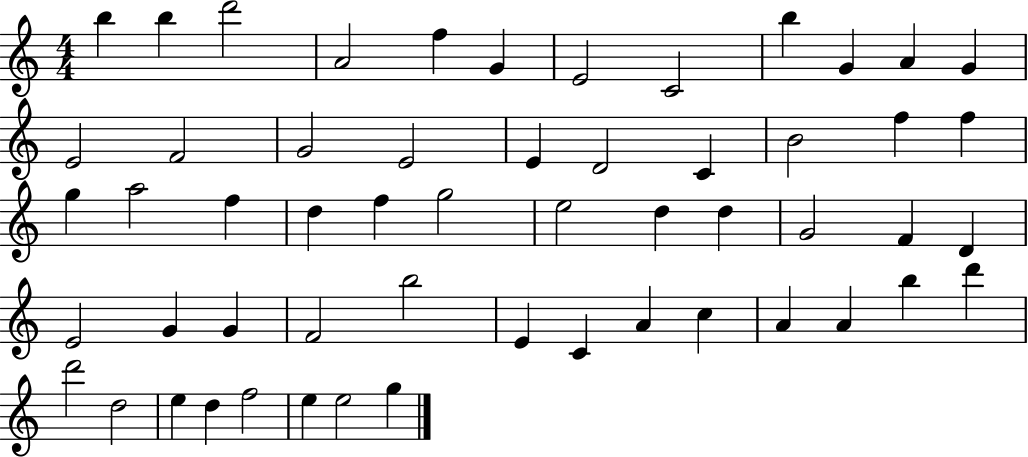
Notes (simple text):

B5/q B5/q D6/h A4/h F5/q G4/q E4/h C4/h B5/q G4/q A4/q G4/q E4/h F4/h G4/h E4/h E4/q D4/h C4/q B4/h F5/q F5/q G5/q A5/h F5/q D5/q F5/q G5/h E5/h D5/q D5/q G4/h F4/q D4/q E4/h G4/q G4/q F4/h B5/h E4/q C4/q A4/q C5/q A4/q A4/q B5/q D6/q D6/h D5/h E5/q D5/q F5/h E5/q E5/h G5/q